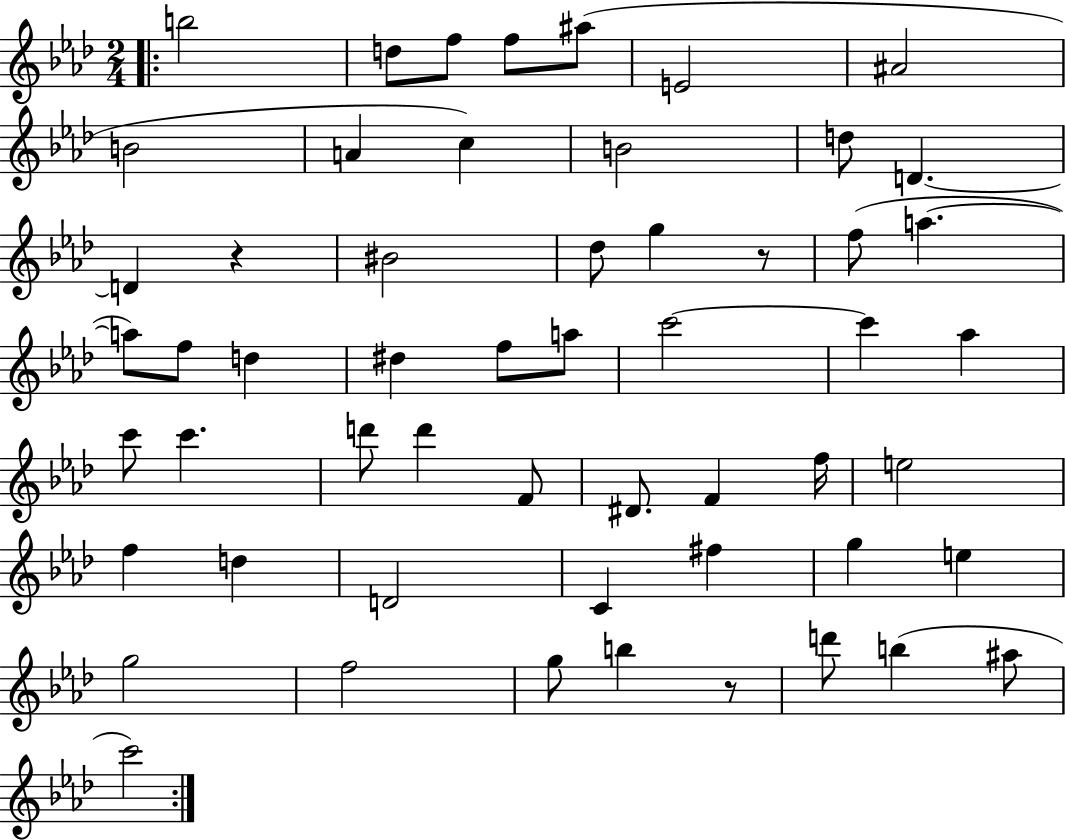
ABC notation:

X:1
T:
M:2/4
L:1/8
K:Ab
|: =b4 | =d f f (^a | =E4 | ^A4 |
=B4 | =A2 c2) | =B4 | =d =D3- |
=D2 z2 | ^B4 | d g2 z | (f =a3- |
=a) f =d2 | ^d2 f =a | c'4- | c'2 a2 |
c' c'3 | =d' =d'2 F | ^D3/2 F2 f/2 | =e4 |
f2 =d2 | =D4 | C2 ^f2 | g2 =e2 |
g4 | f4 | g =b2 z | =d' (=b2 ^a |
c'4) :|